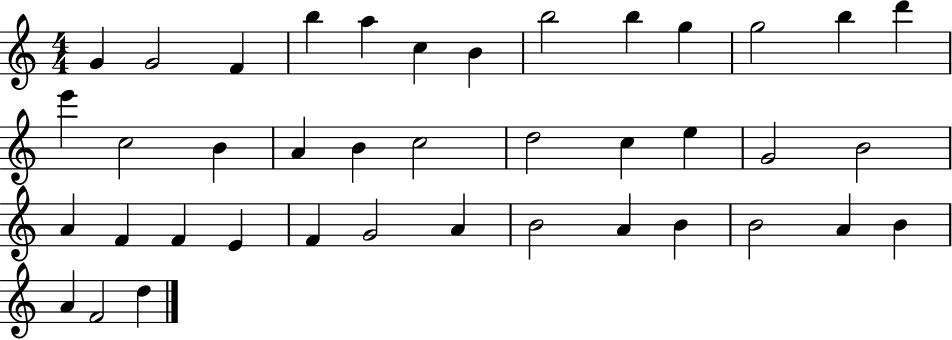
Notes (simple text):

G4/q G4/h F4/q B5/q A5/q C5/q B4/q B5/h B5/q G5/q G5/h B5/q D6/q E6/q C5/h B4/q A4/q B4/q C5/h D5/h C5/q E5/q G4/h B4/h A4/q F4/q F4/q E4/q F4/q G4/h A4/q B4/h A4/q B4/q B4/h A4/q B4/q A4/q F4/h D5/q